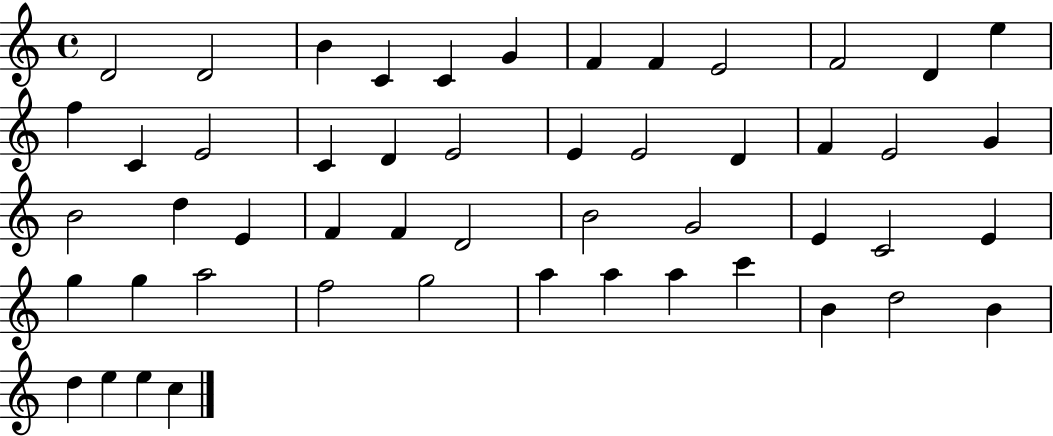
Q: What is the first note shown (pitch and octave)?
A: D4